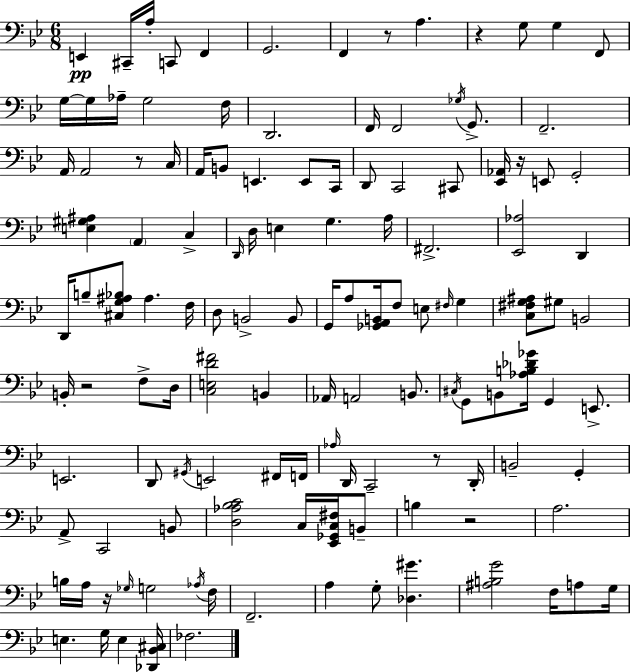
X:1
T:
M:6/8
L:1/8
K:Bb clef=bass
!pp!=E,,2 !tenuto!^C,,/2 .A,/2 =C,, F,,2 | G,,6 | F,,2 z A,3 | z2 G, G,2 F,, |
G,/2- G,/2 !tenuto!_A,/2 G,4 F,/2 | D,,6 | F,,/2 F,,4 {/_G,/2} !accent!=G,,3/2 | !tenuto!F,,6 |
A,,/2 A,,4 z C,/2 | A,,/2 =B,, =E,,3 =E,, C,,/2 | D,, C,,4 ^C,, | [E,,_A,,]/2 z/2 =E,, .G,,4 |
[=E,^G,^A,]2 =A,,2 !accent!C,2 | {D,,/2} D,/2 =E,2 G,3 A,/2 | !accent!^F,,6 | [E,,_A,]4 D,,2 |
D,,/2 !tenuto!=B, [^C,G,^A,_B,] ^A,3 F,/2 | D, !accent!=B,,4 =B,, | G,,/2 A, [_G,,A,,=B,,]/2 F, =E, {^F,/2} =G,2 | [C,^F,G,^A,] ^G, =B,,4 |
.=B,,/2 z4 !accent!F, D,/2 | [C,=E,D^F]4 =B,,2 | _A,,/2 =A,,4 =B,,3/2 | {/^C,/2} G,, =B,, [_A,=B,_D_G]/2 =G,,2 !accent!=E,,3/2 |
=E,,6 | D,, {/^G,,/2} =E,,4 ^F,,/2 =F,,/2 | {_A,/2} D,,/2 !tenuto!C,,4 z .D,,/2 | !tenuto!=B,,4 .G,,2 |
!accent!A,, C,,4 =B,, | [D,_A,B,C]4 C,/2 [E,,_G,,C,^F,]/2 !tenuto!=B,, | =B,2 z4 | A,6 |
=B,/2 A,/2 z/2 {_G,/2} =G,4 {/_A,/2} F,/2 | !tenuto!F,,6 | A,2 .G, [_D,^G]3 | [^A,=B,G]4 F,/2 =A, G,/2 |
=E,3 G,/2 =E,2 [_D,,B,,^C,]/2 | _F,6 |]